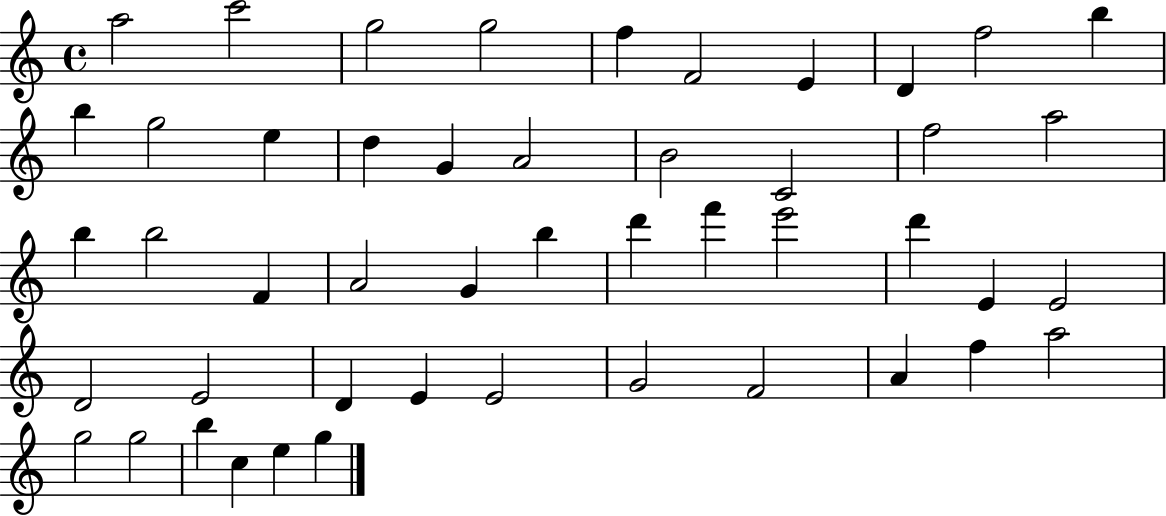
{
  \clef treble
  \time 4/4
  \defaultTimeSignature
  \key c \major
  a''2 c'''2 | g''2 g''2 | f''4 f'2 e'4 | d'4 f''2 b''4 | \break b''4 g''2 e''4 | d''4 g'4 a'2 | b'2 c'2 | f''2 a''2 | \break b''4 b''2 f'4 | a'2 g'4 b''4 | d'''4 f'''4 e'''2 | d'''4 e'4 e'2 | \break d'2 e'2 | d'4 e'4 e'2 | g'2 f'2 | a'4 f''4 a''2 | \break g''2 g''2 | b''4 c''4 e''4 g''4 | \bar "|."
}